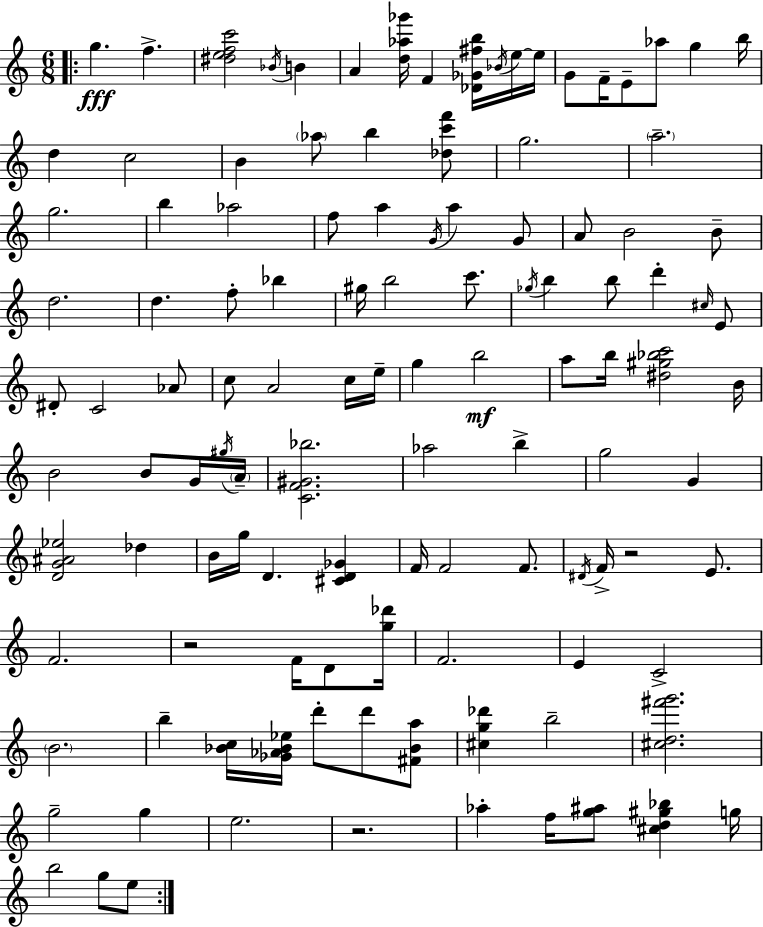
X:1
T:
M:6/8
L:1/8
K:C
|: !fff!g3 !accent!f3 | [^defc']4 {/_B/2} =B2 | A2 [d_a_g']/2 F2 [_D_G^fb]/2 {/_B/2} e/2- e/2 | G !tenuto!F/2 !tenuto!E _a g2 b/2 |
d2 c4 | B2 _a b2 [_dc'f'] | g6 | !tenuto!a6 |
g6 | b2 _a4 | f a2 {/G/2} a2 G | A B4 !tenuto!B |
d6 | d3 .f _b2 | ^g/2 b4 c'3/2 | {/_g/2} b2 b .d'2 {^c/2} E |
.^D C4 _A | c A4 c/2 !tenuto!e/2 | g2 !mf!b4 | a b/2 [^d^g_bc']4 =B/2 |
B4 B G/2 {/^g/2} !tenuto!A/2 | [CF^G_b]6 | _a4 !accent!b2 | g4 G2 |
[DG^A_e]4 _d2 | B/2 g/2 D3 [^CD_G]2 | F/2 F4 F3/2 | {/^D/2} !accent!F/2 z4 E3/2 |
F6 | z4 F/2 D [g_d']/2 | F6 | E2 !accent!C4 |
B6 | !tenuto!b2 [_Bc]/2 [_G_A_B_e]/2 .d' d' [^F_B=a] | [^cg_d']2 !tenuto!b4 | [^cd^f'g']6 |
!tenuto!g4 g2 | e6 | z6 | ._a2 f/2 [g^a] [^cd^g_b]2 =g/2 |
b4 g e :|